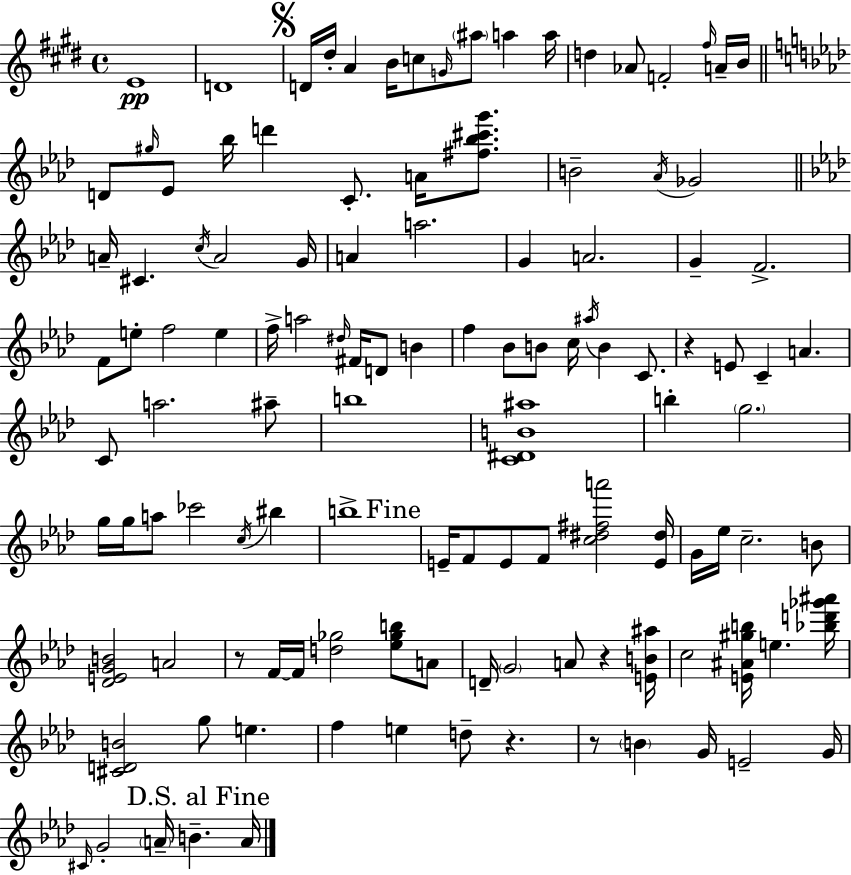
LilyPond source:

{
  \clef treble
  \time 4/4
  \defaultTimeSignature
  \key e \major
  e'1\pp | d'1 | \mark \markup { \musicglyph "scripts.segno" } d'16 dis''16-. a'4 b'16 c''8 \grace { g'16 } \parenthesize ais''8 a''4 a''16 | d''4 aes'8 f'2-. \grace { fis''16 } a'16-- b'16 | \break \bar "||" \break \key f \minor d'8 \grace { gis''16 } ees'8 bes''16 d'''4 c'8.-. a'16 <fis'' bes'' cis''' g'''>8. | b'2-- \acciaccatura { aes'16 } ges'2 | \bar "||" \break \key aes \major a'16-- cis'4. \acciaccatura { c''16 } a'2 g'16 | a'4 a''2. | g'4 a'2. | g'4-- f'2.-> | \break f'8 e''8-. f''2 e''4 | f''16-> a''2 \grace { dis''16 } fis'16 d'8 b'4 | f''4 bes'8 b'8 c''16 \acciaccatura { ais''16 } b'4 c'8. | r4 e'8 c'4-- a'4. | \break c'8 a''2. ais''8-- | b''1 | <c' dis' b' ais''>1 | b''4-. \parenthesize g''2. | \break g''16 g''16 a''8 ces'''2 \acciaccatura { c''16 } bis''4 | b''1-> | \once \override Score.RehearsalMark.break-visibility = #begin-of-line-invisible \once \override Score.RehearsalMark.self-alignment-X = #RIGHT \mark "Fine" e'16-- f'8 e'8 f'8 <c'' dis'' fis'' a'''>2 <e' dis''>16 | g'16 ees''16 c''2.-- b'8 | \break <des' e' g' b'>2 a'2 | r8 f'16~ f'16 <d'' ges''>2 <ees'' ges'' b''>8 a'8 | d'16-- \parenthesize g'2 a'8 r4 <e' b' ais''>16 | c''2 <e' ais' gis'' b''>16 e''4. <bes'' d''' ges''' ais'''>16 | \break <cis' d' b'>2 g''8 e''4. | f''4 e''4 d''8-- r4. | r8 \parenthesize b'4 g'16 e'2-- g'16 | \grace { cis'16 } g'2-. \parenthesize a'16-- b'4.-- a'16 | \break \once \override Score.RehearsalMark.break-visibility = #begin-of-line-invisible \once \override Score.RehearsalMark.self-alignment-X = #RIGHT \mark "D.S. al Fine" \bar "|."
}